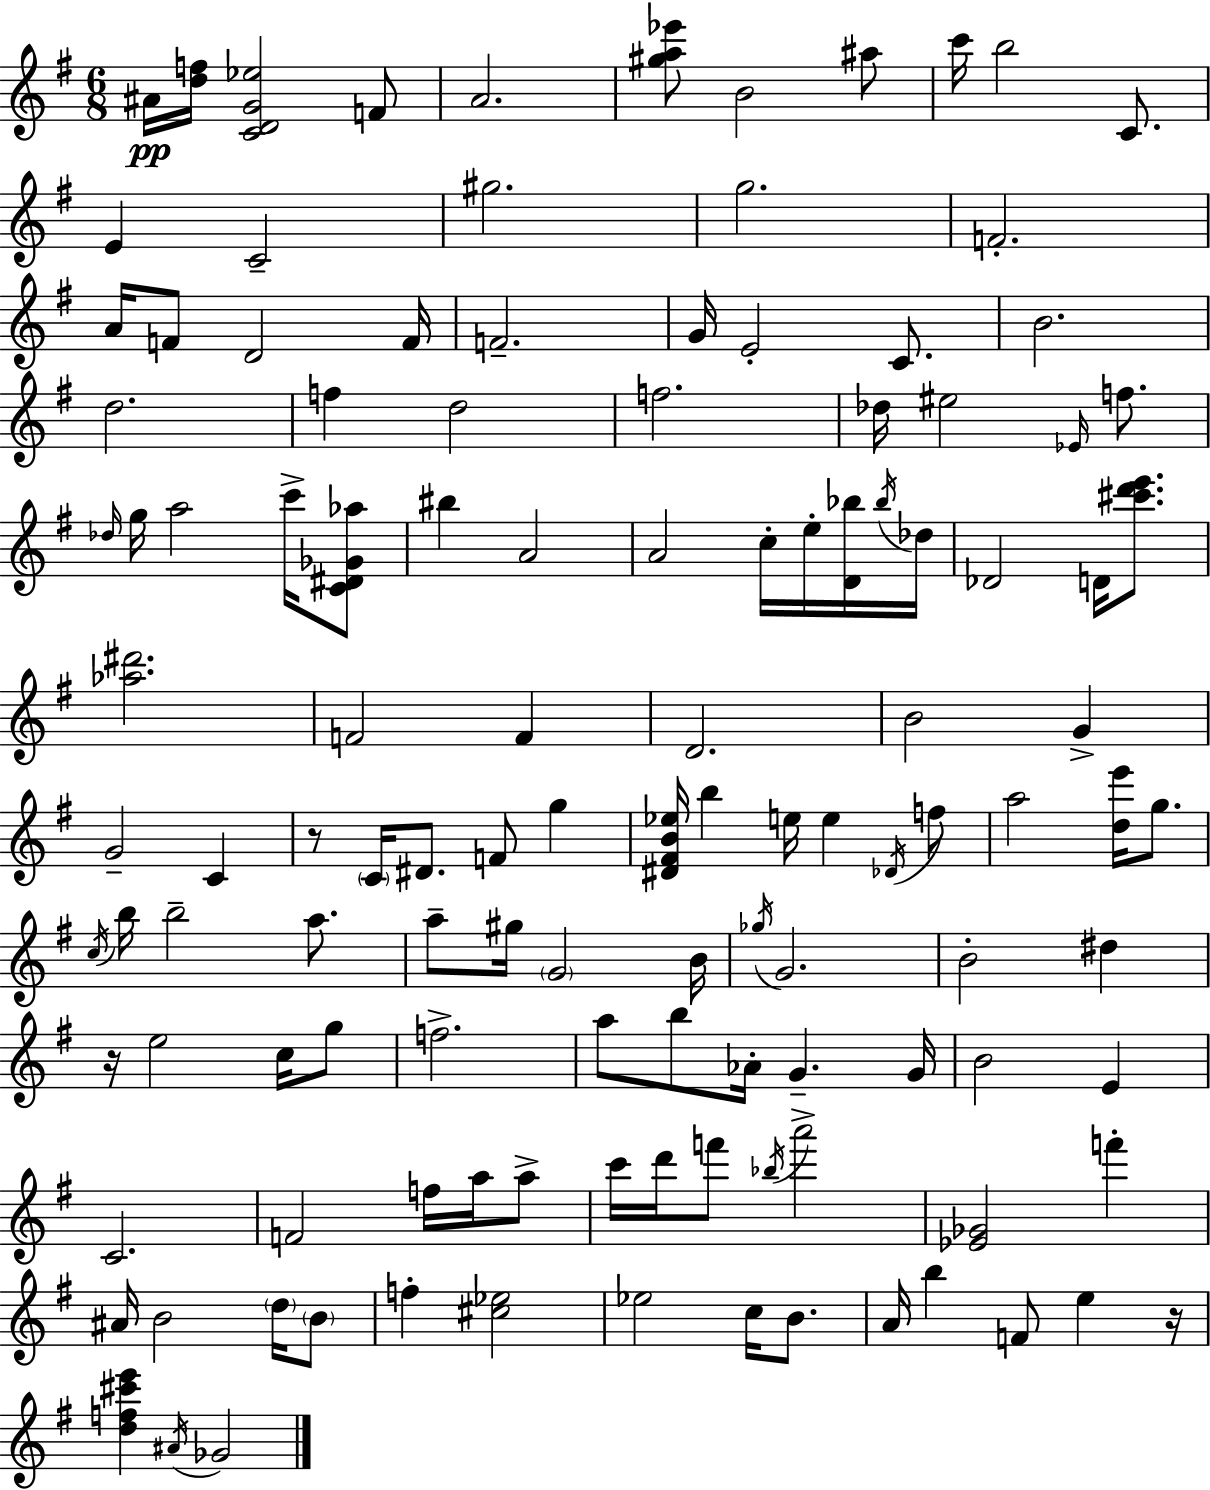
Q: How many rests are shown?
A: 3